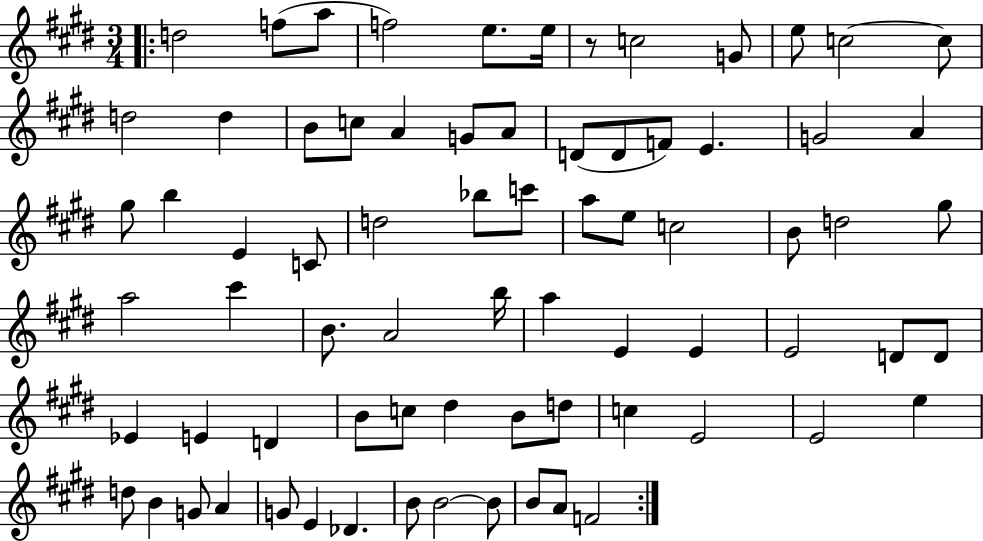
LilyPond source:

{
  \clef treble
  \numericTimeSignature
  \time 3/4
  \key e \major
  \repeat volta 2 { \bar ".|:" d''2 f''8( a''8 | f''2) e''8. e''16 | r8 c''2 g'8 | e''8 c''2~ c''8 | \break d''2 d''4 | b'8 c''8 a'4 g'8 a'8 | d'8( d'8 f'8) e'4. | g'2 a'4 | \break gis''8 b''4 e'4 c'8 | d''2 bes''8 c'''8 | a''8 e''8 c''2 | b'8 d''2 gis''8 | \break a''2 cis'''4 | b'8. a'2 b''16 | a''4 e'4 e'4 | e'2 d'8 d'8 | \break ees'4 e'4 d'4 | b'8 c''8 dis''4 b'8 d''8 | c''4 e'2 | e'2 e''4 | \break d''8 b'4 g'8 a'4 | g'8 e'4 des'4. | b'8 b'2~ b'8 | b'8 a'8 f'2 | \break }
}